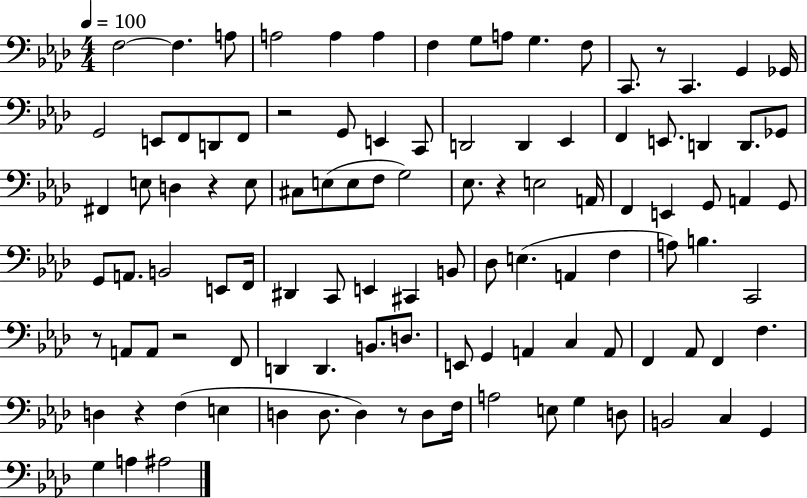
{
  \clef bass
  \numericTimeSignature
  \time 4/4
  \key aes \major
  \tempo 4 = 100
  f2~ f4. a8 | a2 a4 a4 | f4 g8 a8 g4. f8 | c,8. r8 c,4. g,4 ges,16 | \break g,2 e,8 f,8 d,8 f,8 | r2 g,8 e,4 c,8 | d,2 d,4 ees,4 | f,4 e,8. d,4 d,8. ges,8 | \break fis,4 e8 d4 r4 e8 | cis8 e8( e8 f8 g2) | ees8. r4 e2 a,16 | f,4 e,4 g,8 a,4 g,8 | \break g,8 a,8. b,2 e,8 f,16 | dis,4 c,8 e,4 cis,4 b,8 | des8 e4.( a,4 f4 | a8) b4. c,2 | \break r8 a,8 a,8 r2 f,8 | d,4 d,4. b,8. d8. | e,8 g,4 a,4 c4 a,8 | f,4 aes,8 f,4 f4. | \break d4 r4 f4( e4 | d4 d8. d4) r8 d8 f16 | a2 e8 g4 d8 | b,2 c4 g,4 | \break g4 a4 ais2 | \bar "|."
}